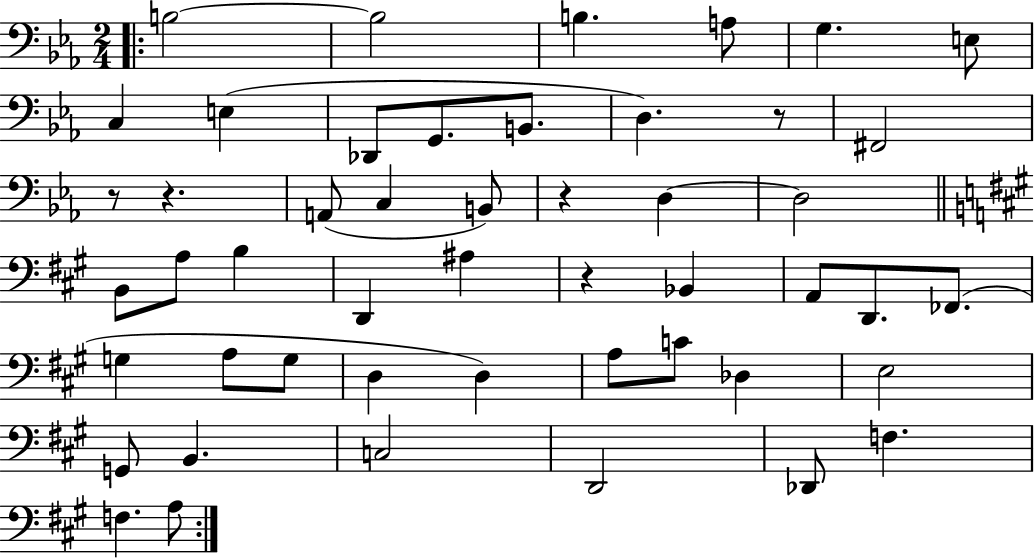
{
  \clef bass
  \numericTimeSignature
  \time 2/4
  \key ees \major
  \repeat volta 2 { \bar ".|:" b2~ | b2 | b4. a8 | g4. e8 | \break c4 e4( | des,8 g,8. b,8. | d4.) r8 | fis,2 | \break r8 r4. | a,8( c4 b,8) | r4 d4~ | d2 | \break \bar "||" \break \key a \major b,8 a8 b4 | d,4 ais4 | r4 bes,4 | a,8 d,8. fes,8.( | \break g4 a8 g8 | d4 d4) | a8 c'8 des4 | e2 | \break g,8 b,4. | c2 | d,2 | des,8 f4. | \break f4. a8 | }
}